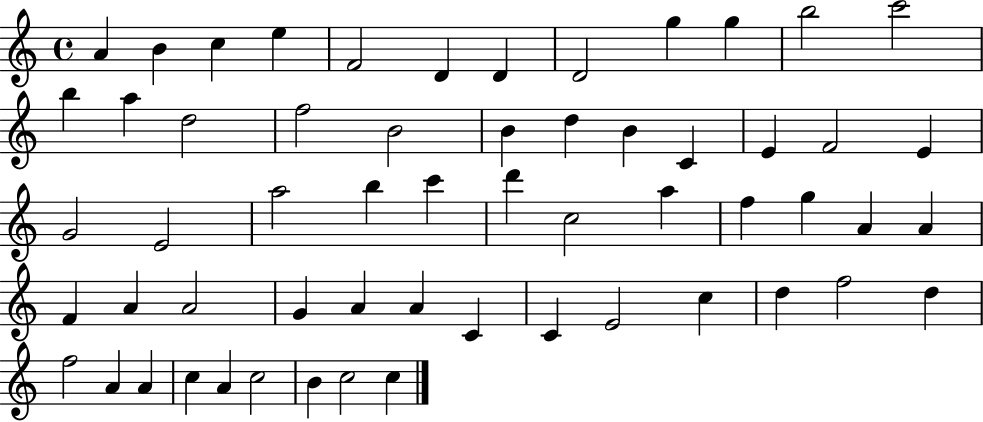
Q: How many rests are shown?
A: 0